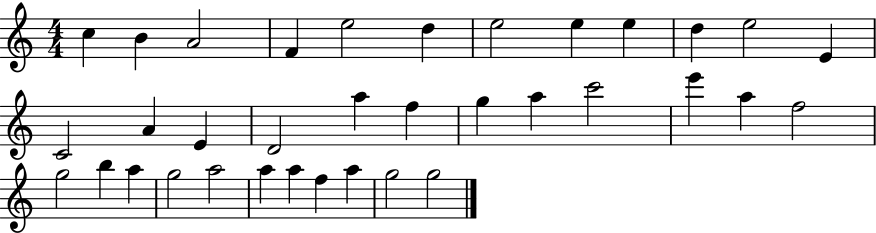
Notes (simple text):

C5/q B4/q A4/h F4/q E5/h D5/q E5/h E5/q E5/q D5/q E5/h E4/q C4/h A4/q E4/q D4/h A5/q F5/q G5/q A5/q C6/h E6/q A5/q F5/h G5/h B5/q A5/q G5/h A5/h A5/q A5/q F5/q A5/q G5/h G5/h